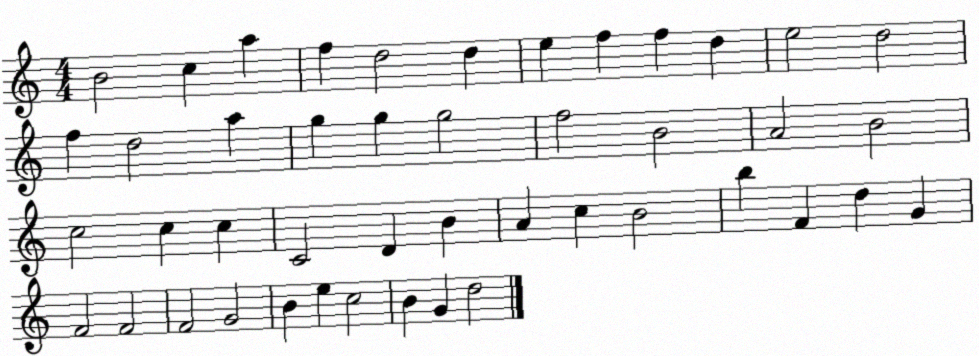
X:1
T:
M:4/4
L:1/8
K:C
B4 c2 a2 | f2 d4 d2 | e2 f2 f2 d2 | e4 d4 |
f2 d4 a2 | g2 g2 g4 | f4 B4 | A4 B4 |
c4 c2 c2 | C4 D2 B2 | A2 c2 B4 | b2 F2 d2 G2 |
F4 F4 | F4 G4 | B2 e2 c4 | B2 G2 d4 |]